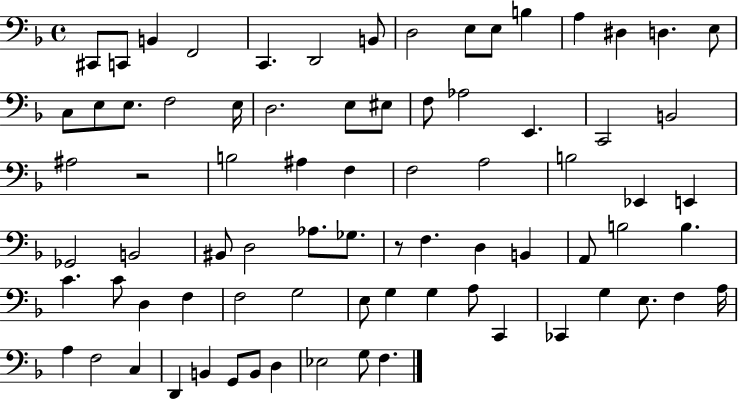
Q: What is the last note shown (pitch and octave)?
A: F3